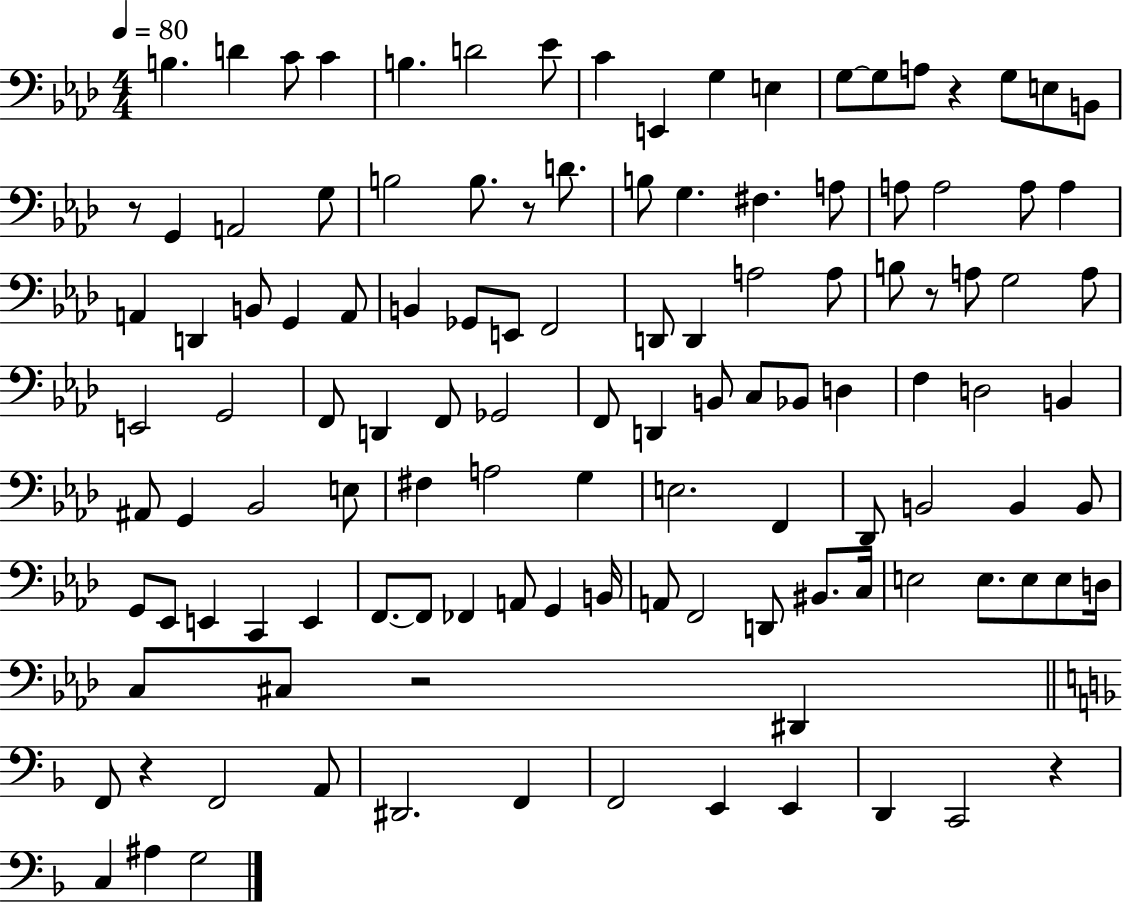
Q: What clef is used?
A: bass